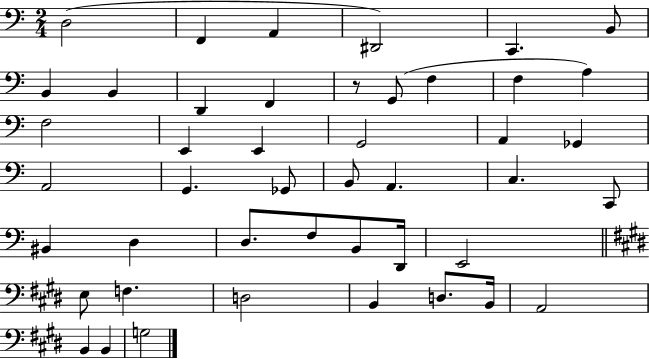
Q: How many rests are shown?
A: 1